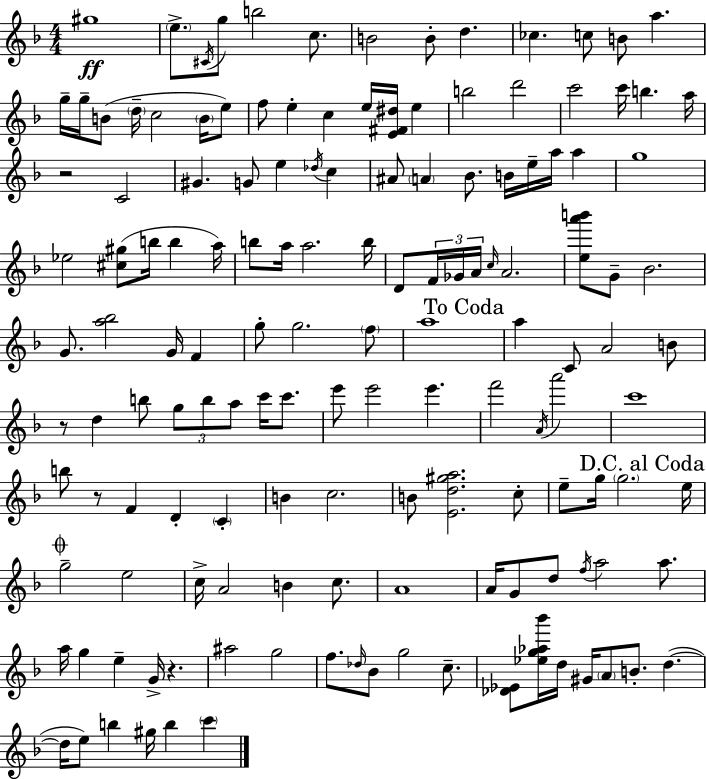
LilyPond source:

{
  \clef treble
  \numericTimeSignature
  \time 4/4
  \key d \minor
  gis''1\ff | \parenthesize e''8.-> \acciaccatura { cis'16 } g''8 b''2 c''8. | b'2 b'8-. d''4. | ces''4. c''8 b'8 a''4. | \break g''16-- g''16-- b'8( \parenthesize d''16-- c''2 \parenthesize b'16 e''8) | f''8 e''4-. c''4 e''16 <e' fis' dis''>16 e''4 | b''2 d'''2 | c'''2 c'''16 b''4. a''16 | \break r2 c'2 | gis'4. g'8 e''4 \acciaccatura { des''16 } c''4 | ais'8 \parenthesize a'4 bes'8. b'16 e''16-- a''16 a''4 | g''1 | \break ees''2 <cis'' gis''>8( b''16 b''4 a''16) | b''8 a''16 a''2. b''16 | d'8 \tuplet 3/2 { f'16 ges'16 a'16 } \grace { c''16 } a'2. | <e'' a''' b'''>8 g'8-- bes'2. | \break g'8. <a'' bes''>2 g'16 f'4 | g''8-. g''2. \parenthesize f''8 | a''1 | \once \override Score.RehearsalMark.break-visibility = #begin-of-line-invisible \once \override Score.RehearsalMark.self-alignment-X = #RIGHT \mark "To Coda" a''4 c'8 a'2 b'8 | \break r8 d''4 b''8 \tuplet 3/2 { g''8 b''8 a''8 } c'''16 c'''8. | e'''8 e'''2 e'''4. | f'''2 \acciaccatura { a'16 } a'''2 | c'''1 | \break b''8 r8 f'4 d'4-. \parenthesize c'4-. | b'4 c''2. | b'8 <e' d'' gis'' a''>2. c''8-. | e''8-- g''16 \parenthesize g''2. e''16 | \break \once \override Score.RehearsalMark.break-visibility = #begin-of-line-invisible \once \override Score.RehearsalMark.self-alignment-X = #RIGHT \mark "D.C. al Coda" <>^\markup { \musicglyph "scripts.coda" } g''2-- e''2 | c''16-> a'2 b'4 c''8. | a'1 | a'16 g'8 d''8 \acciaccatura { f''16 } a''2 a''8. | \break a''16 g''4 e''4-- g'16-> r4. | ais''2 g''2 | f''8. \grace { des''16 } bes'8 g''2 c''8.-- | <des' ees'>8 <ees'' g'' aes'' bes'''>16 d''16 gis'16 \parenthesize a'8 b'8.-. d''4.~( | \break d''16 e''8) b''4 gis''16 b''4 \parenthesize c'''4 | \bar "|."
}